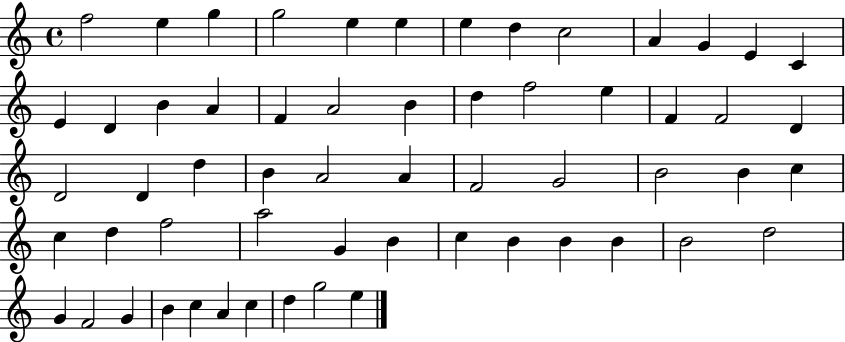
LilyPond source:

{
  \clef treble
  \time 4/4
  \defaultTimeSignature
  \key c \major
  f''2 e''4 g''4 | g''2 e''4 e''4 | e''4 d''4 c''2 | a'4 g'4 e'4 c'4 | \break e'4 d'4 b'4 a'4 | f'4 a'2 b'4 | d''4 f''2 e''4 | f'4 f'2 d'4 | \break d'2 d'4 d''4 | b'4 a'2 a'4 | f'2 g'2 | b'2 b'4 c''4 | \break c''4 d''4 f''2 | a''2 g'4 b'4 | c''4 b'4 b'4 b'4 | b'2 d''2 | \break g'4 f'2 g'4 | b'4 c''4 a'4 c''4 | d''4 g''2 e''4 | \bar "|."
}